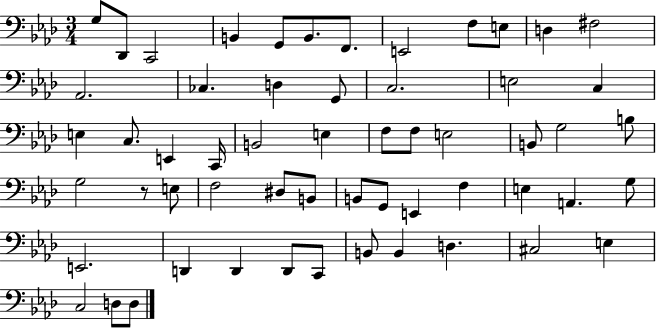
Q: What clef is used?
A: bass